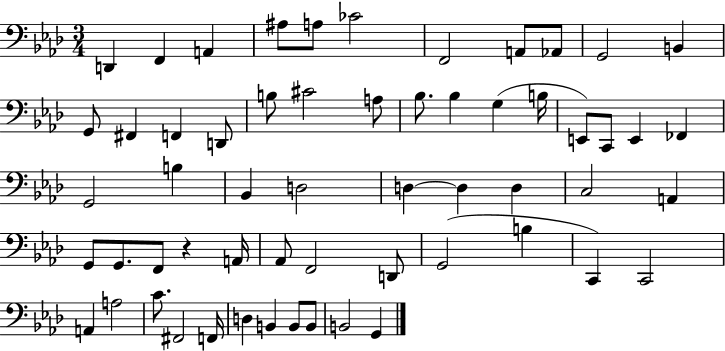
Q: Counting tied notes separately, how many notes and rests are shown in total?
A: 58